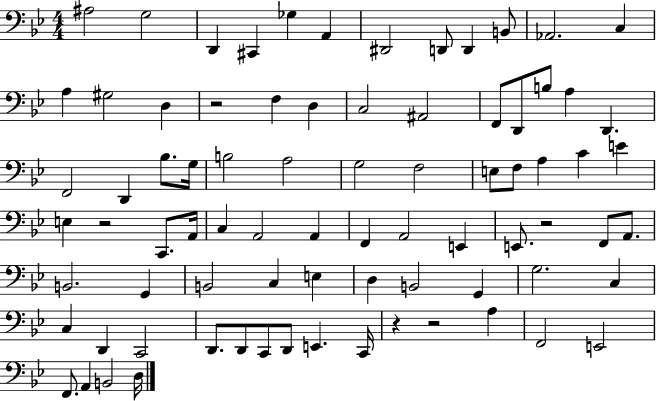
{
  \clef bass
  \numericTimeSignature
  \time 4/4
  \key bes \major
  ais2 g2 | d,4 cis,4 ges4 a,4 | dis,2 d,8 d,4 b,8 | aes,2. c4 | \break a4 gis2 d4 | r2 f4 d4 | c2 ais,2 | f,8 d,8 b8 a4 d,4. | \break f,2 d,4 bes8. g16 | b2 a2 | g2 f2 | e8 f8 a4 c'4 e'4 | \break e4 r2 c,8. a,16 | c4 a,2 a,4 | f,4 a,2 e,4 | e,8. r2 f,8 a,8. | \break b,2. g,4 | b,2 c4 e4 | d4 b,2 g,4 | g2. c4 | \break c4 d,4 c,2 | d,8. d,8 c,8 d,8 e,4. c,16 | r4 r2 a4 | f,2 e,2 | \break f,8. a,4 b,2 d16 | \bar "|."
}